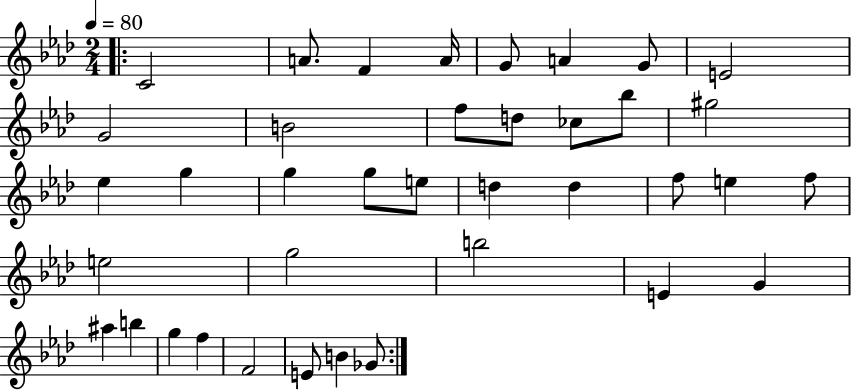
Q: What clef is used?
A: treble